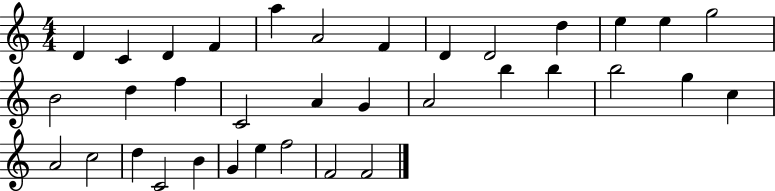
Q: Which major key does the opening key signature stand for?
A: C major